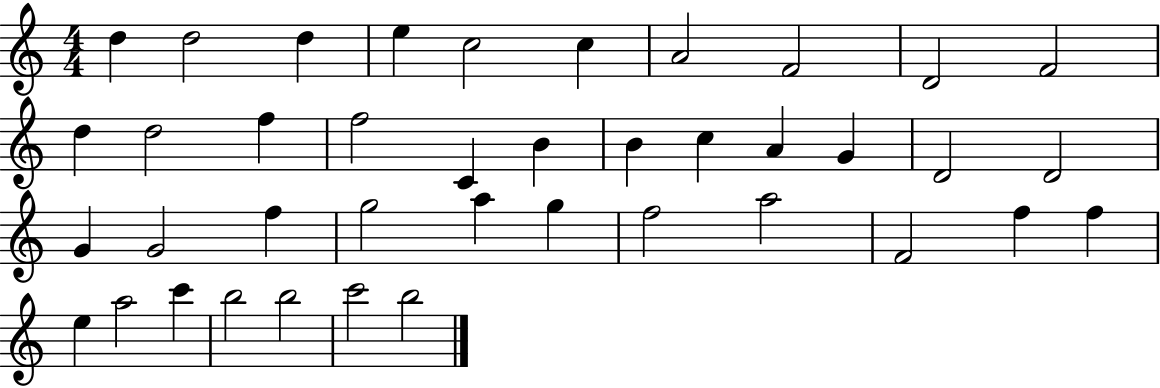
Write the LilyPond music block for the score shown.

{
  \clef treble
  \numericTimeSignature
  \time 4/4
  \key c \major
  d''4 d''2 d''4 | e''4 c''2 c''4 | a'2 f'2 | d'2 f'2 | \break d''4 d''2 f''4 | f''2 c'4 b'4 | b'4 c''4 a'4 g'4 | d'2 d'2 | \break g'4 g'2 f''4 | g''2 a''4 g''4 | f''2 a''2 | f'2 f''4 f''4 | \break e''4 a''2 c'''4 | b''2 b''2 | c'''2 b''2 | \bar "|."
}